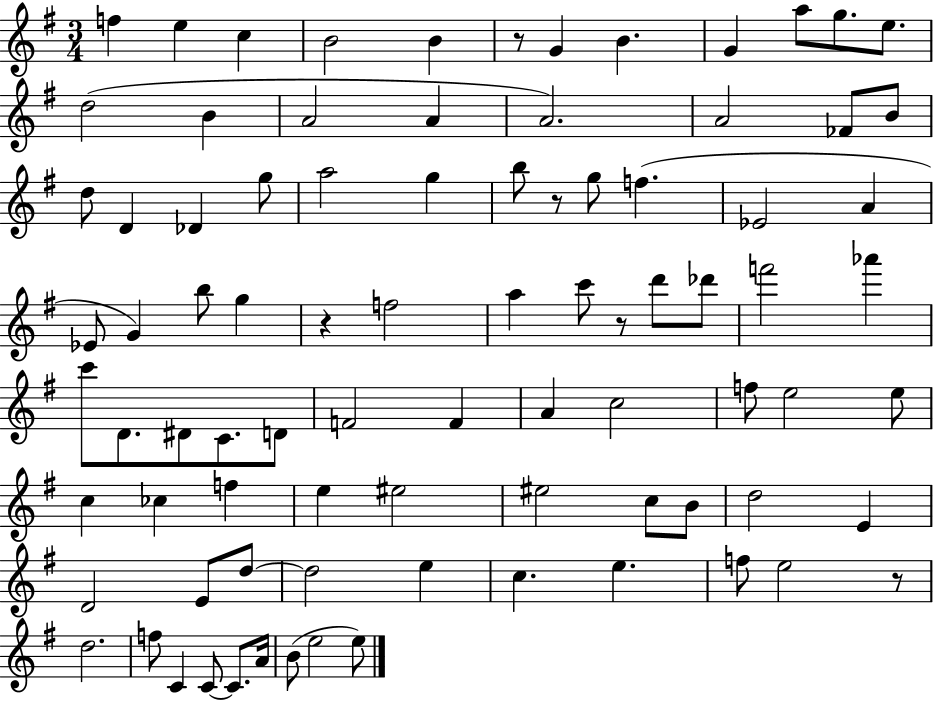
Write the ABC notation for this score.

X:1
T:
M:3/4
L:1/8
K:G
=f2 e2 c2 | B4 B2 | z G2 B3 | G2 a g3/2 e3/2 |
(d4 B2 | A4 A2 | A6) | A4 _F B |
d D2 _D2 g | a4 g2 | b z g (=f3 | _E4 A2 |
_E G2) b g2 | z2 =f4 | a2 c' z d' _d' | =f'4 _a'2 |
c' D3/2 ^D C3/2 =D | =F4 =F2 | A2 c4 | =f e4 e |
c2 _c2 =f2 | e2 ^e4 | ^e4 c B | d4 E2 |
D4 E d- | d4 e2 | c3 e3 | =f e4 z |
d6 | =f C2 C- C3/2 A/2 | (B e4 e) |]